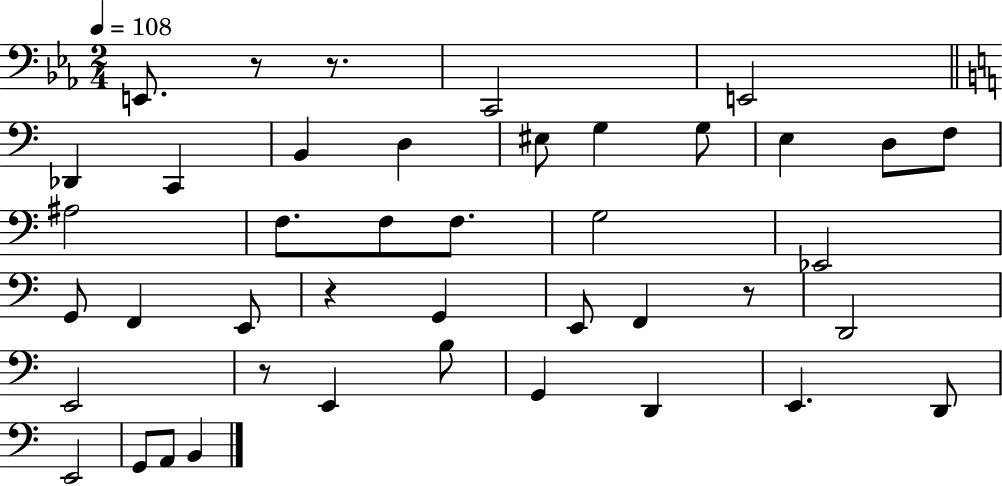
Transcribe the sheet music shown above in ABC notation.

X:1
T:
M:2/4
L:1/8
Q:1/4=108
K:Eb clef=bass
=E,,3/2 z z3/2 | C,,4 | =E,,4 ||
K:C clef=bass
_D,,2 C,,2 | B,,2 D,2 | ^E, G,2 G, | E,2 D, F, |
^A,4 | F,3/2 F, F,3/2 | G,4 | _E,,4 |
G,, F,,2 E,, | z2 G,,2 | E,, F,,2 z | D,,4 |
E,,4 | z E,,2 B, | G,,2 D,,2 | E,,3 D,, |
E,,4 | G,, A,, B,,2 |]